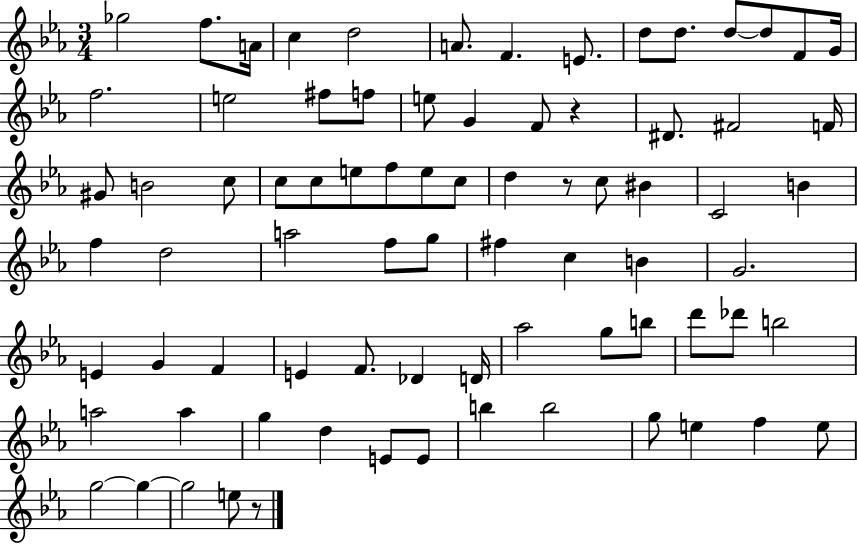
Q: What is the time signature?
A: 3/4